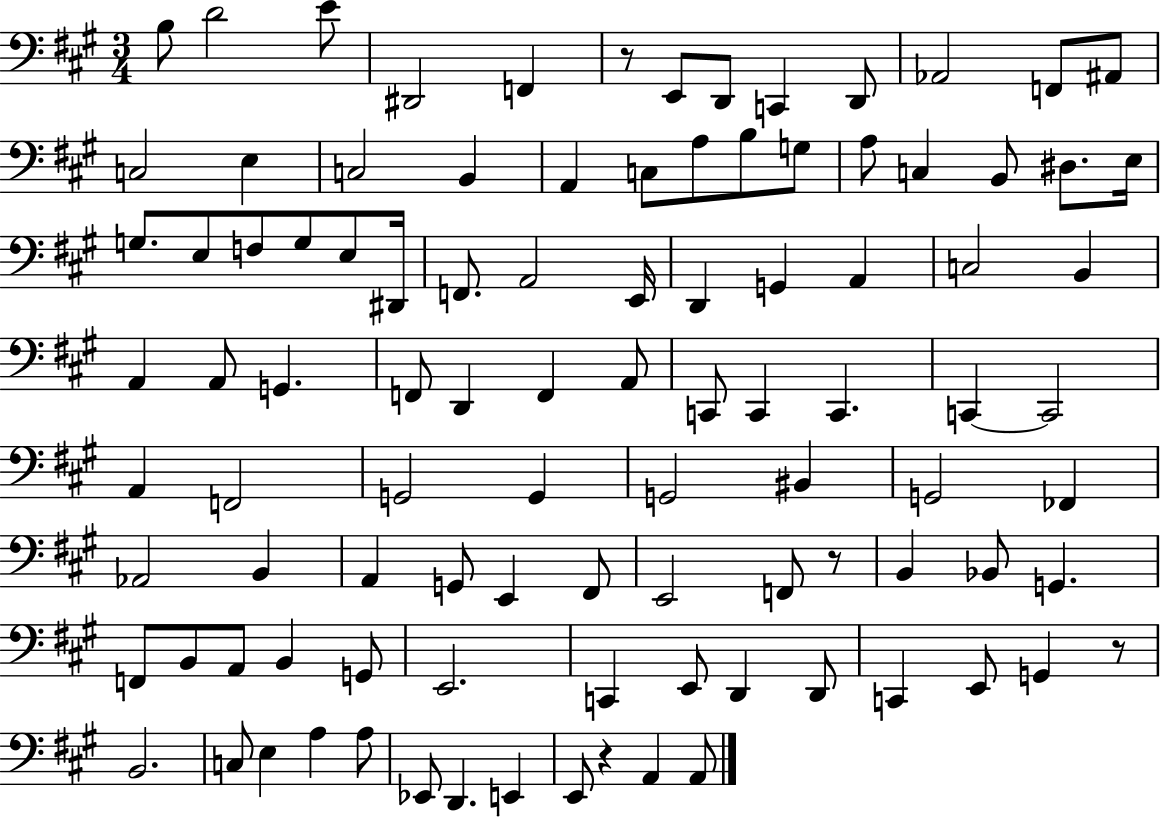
X:1
T:
M:3/4
L:1/8
K:A clef=bass
B, D4 E | ^D,,4 =F,,2 | z E,, D,, =C,,2 D,, | _A,,4 =F,, ^A,, |
=C,4 E,2 | =C,4 B,,2 | A,,2 =C, A, B, =G, | A, =C,2 B,, ^D,3/2 E,/2 |
=G,3/2 E, =F, =G, E, ^D,,/2 | =F,,3/2 A,,4 E,,/2 | D,,2 =G,,2 A,,2 | =C,4 B,,2 |
A,,2 A,, =G,,3 | =F,, D,,2 =F,,2 A,, | =C,, =C,,2 =C,,3 | =C,,2- =C,,4 |
A,,2 =F,,4 | =G,,4 =G,,2 | =G,,4 ^B,,2 | =G,,4 _F,,2 |
_A,,4 B,,2 | A,,2 =G,, E,,2 F,, | E,,4 =F,, z | B,,2 _B,, =G,,3 |
=F,, B,, A,, B,,2 =G,, | E,,6 | =C,,2 E,, D,,2 D,, | =C,,2 E,, =G,,2 z |
B,,6 | =C, E,2 A,2 A, | _E,, D,,3 =E,,2 | E,, z2 A,,2 A,, |]